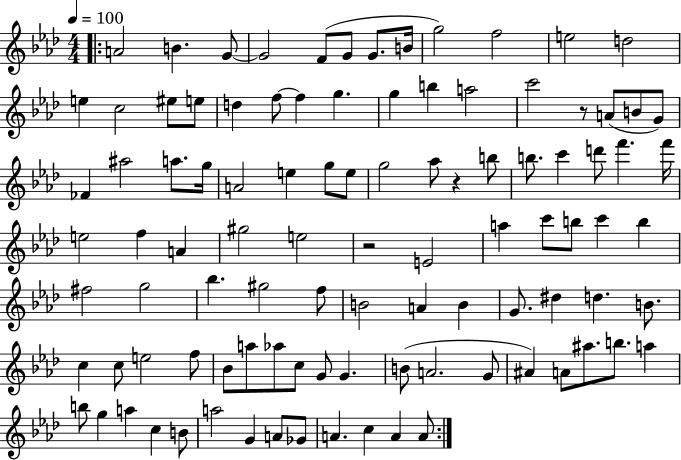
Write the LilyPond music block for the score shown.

{
  \clef treble
  \numericTimeSignature
  \time 4/4
  \key aes \major
  \tempo 4 = 100
  \repeat volta 2 { \bar ".|:" a'2 b'4. g'8~ | g'2 f'8( g'8 g'8. b'16 | g''2) f''2 | e''2 d''2 | \break e''4 c''2 eis''8 e''8 | d''4 f''8~ f''4 g''4. | g''4 b''4 a''2 | c'''2 r8 a'8( b'8 g'8) | \break fes'4 ais''2 a''8. g''16 | a'2 e''4 g''8 e''8 | g''2 aes''8 r4 b''8 | b''8. c'''4 d'''8 f'''4. f'''16 | \break e''2 f''4 a'4 | gis''2 e''2 | r2 e'2 | a''4 c'''8 b''8 c'''4 b''4 | \break fis''2 g''2 | bes''4. gis''2 f''8 | b'2 a'4 b'4 | g'8. dis''4 d''4. b'8. | \break c''4 c''8 e''2 f''8 | bes'8 a''8 aes''8 c''8 g'8 g'4. | b'8( a'2. g'8 | ais'4) a'8 ais''8. b''8. a''4 | \break b''8 g''4 a''4 c''4 b'8 | a''2 g'4 a'8 ges'8 | a'4. c''4 a'4 a'8 | }
}